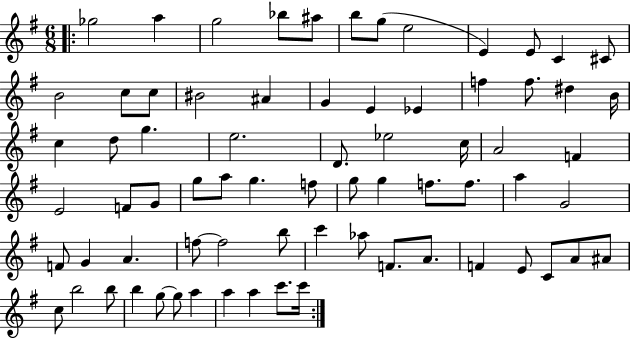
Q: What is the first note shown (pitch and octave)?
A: Gb5